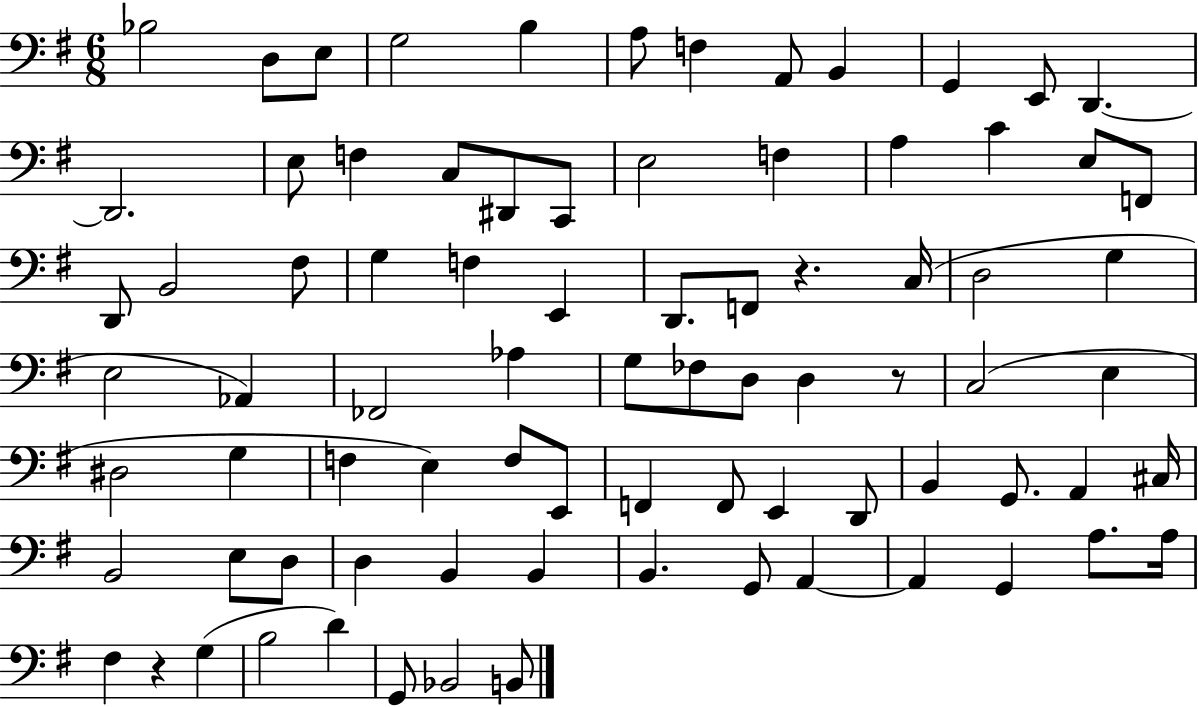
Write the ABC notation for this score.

X:1
T:
M:6/8
L:1/8
K:G clef=bass
_B,4 D, E, | G,4 B,2 | A, =F,2 A,, B,,2 | G,,2 E,, D,,3- |
D,,6 | E, =F,2 C, ^D,, C,, | E,4 =F,2 | A,2 C2 E, =F,, |
D,, B,,4 F, | G,2 =F,2 E,,2 | D,,3/2 =F,, z3 (C,/2 | D,4 G,2 |
E,4 _A,,2) | _F,,4 _A,2 | G, _F, D, D,2 z | (C,4 E,2 |
^D,4 G,2 | =F,2 E,2) =F, E,, | =F,,2 =F,, E,,2 D,, | B,,2 G,,3/2 A,,2 ^C,/2 |
B,,4 E, D, | D,2 B,,2 B,,2 | B,,3 G,, A,,2- | A,,2 G,,2 A,3/2 A,/2 |
F,2 z2 (G,2 | B,4 D2) | G,, _B,,4 =B,, |]